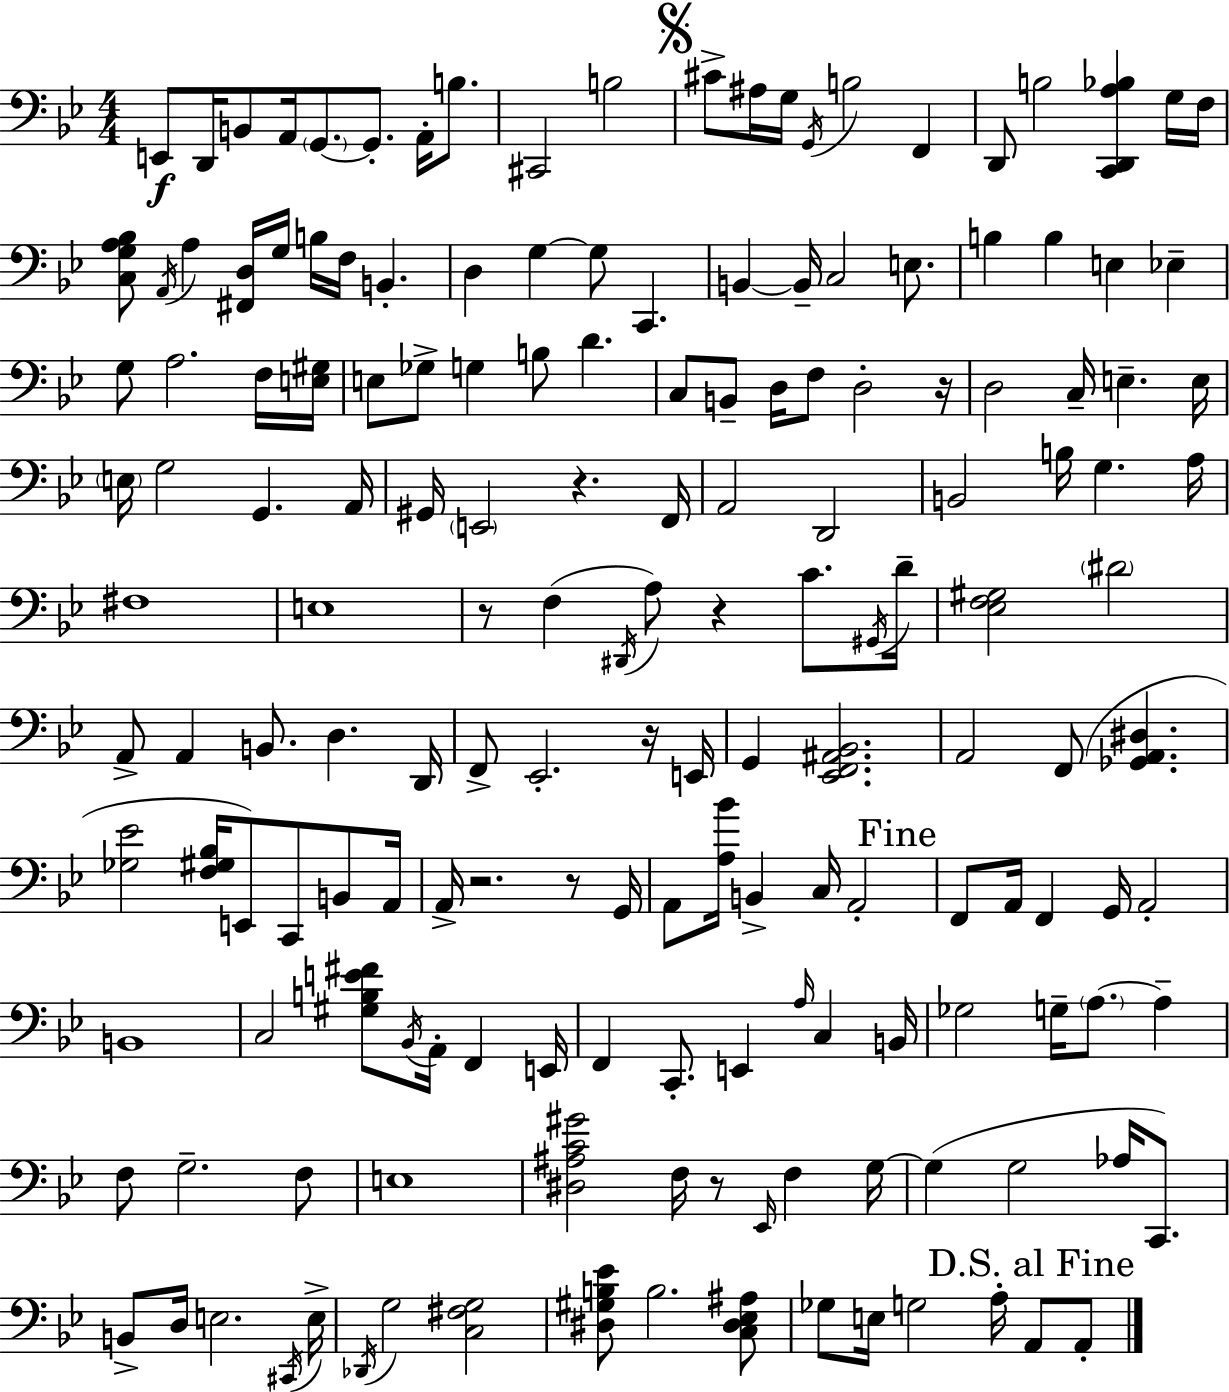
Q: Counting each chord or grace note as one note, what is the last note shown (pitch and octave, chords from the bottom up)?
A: A2